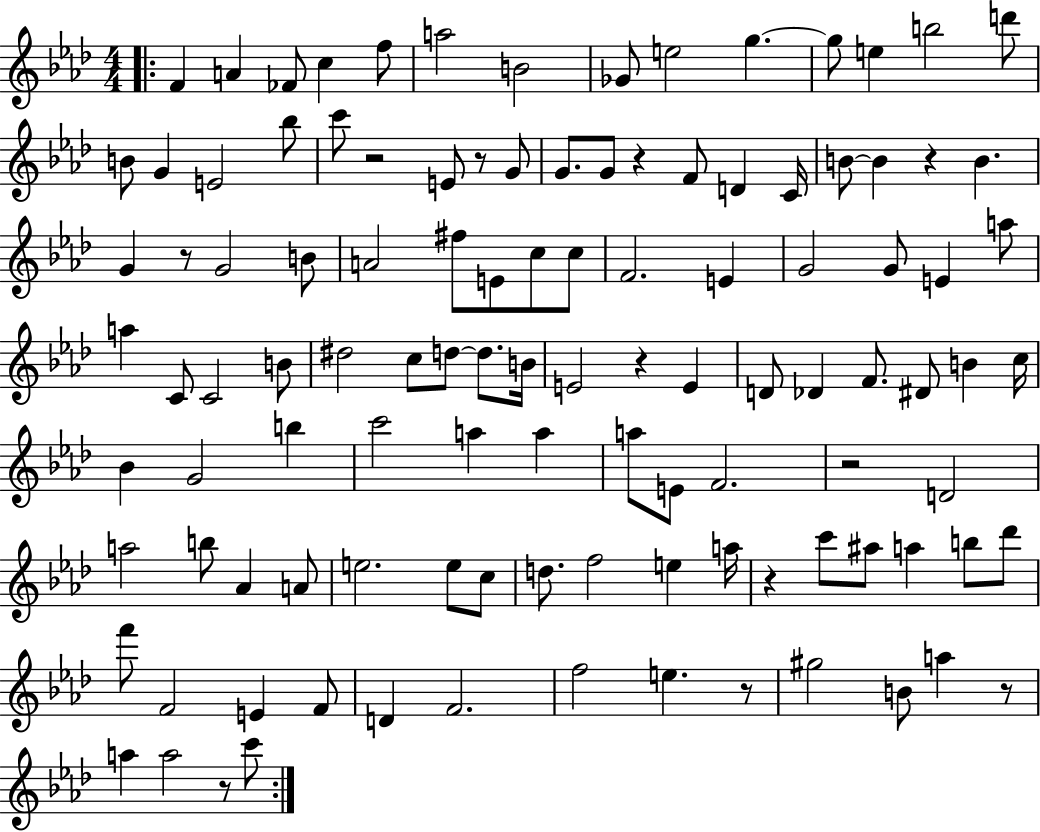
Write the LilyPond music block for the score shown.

{
  \clef treble
  \numericTimeSignature
  \time 4/4
  \key aes \major
  \repeat volta 2 { \bar ".|:" f'4 a'4 fes'8 c''4 f''8 | a''2 b'2 | ges'8 e''2 g''4.~ | g''8 e''4 b''2 d'''8 | \break b'8 g'4 e'2 bes''8 | c'''8 r2 e'8 r8 g'8 | g'8. g'8 r4 f'8 d'4 c'16 | b'8~ b'4 r4 b'4. | \break g'4 r8 g'2 b'8 | a'2 fis''8 e'8 c''8 c''8 | f'2. e'4 | g'2 g'8 e'4 a''8 | \break a''4 c'8 c'2 b'8 | dis''2 c''8 d''8~ d''8. b'16 | e'2 r4 e'4 | d'8 des'4 f'8. dis'8 b'4 c''16 | \break bes'4 g'2 b''4 | c'''2 a''4 a''4 | a''8 e'8 f'2. | r2 d'2 | \break a''2 b''8 aes'4 a'8 | e''2. e''8 c''8 | d''8. f''2 e''4 a''16 | r4 c'''8 ais''8 a''4 b''8 des'''8 | \break f'''8 f'2 e'4 f'8 | d'4 f'2. | f''2 e''4. r8 | gis''2 b'8 a''4 r8 | \break a''4 a''2 r8 c'''8 | }
}